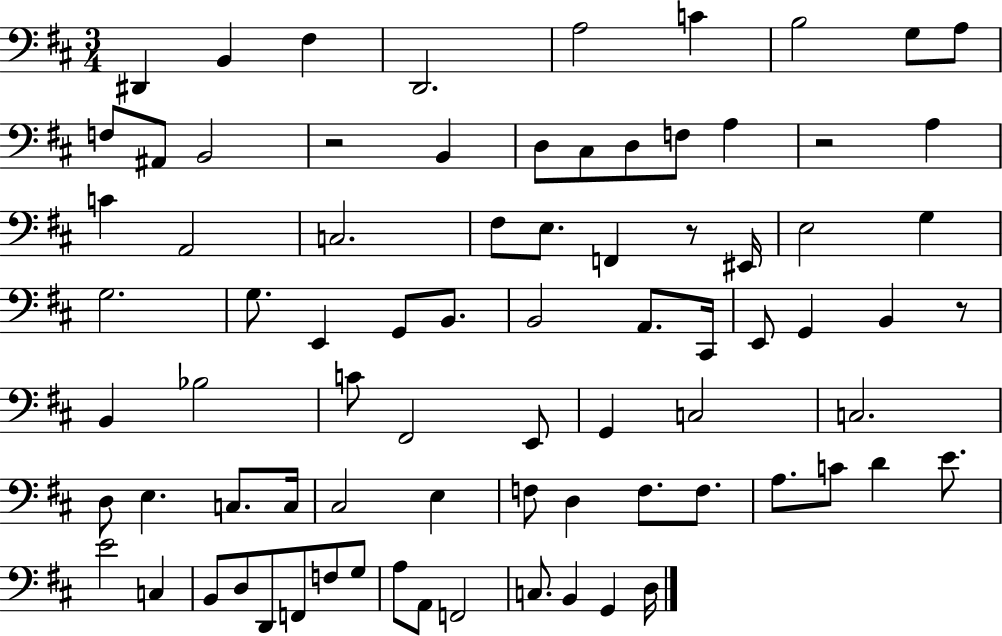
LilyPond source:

{
  \clef bass
  \numericTimeSignature
  \time 3/4
  \key d \major
  dis,4 b,4 fis4 | d,2. | a2 c'4 | b2 g8 a8 | \break f8 ais,8 b,2 | r2 b,4 | d8 cis8 d8 f8 a4 | r2 a4 | \break c'4 a,2 | c2. | fis8 e8. f,4 r8 eis,16 | e2 g4 | \break g2. | g8. e,4 g,8 b,8. | b,2 a,8. cis,16 | e,8 g,4 b,4 r8 | \break b,4 bes2 | c'8 fis,2 e,8 | g,4 c2 | c2. | \break d8 e4. c8. c16 | cis2 e4 | f8 d4 f8. f8. | a8. c'8 d'4 e'8. | \break e'2 c4 | b,8 d8 d,8 f,8 f8 g8 | a8 a,8 f,2 | c8. b,4 g,4 d16 | \break \bar "|."
}